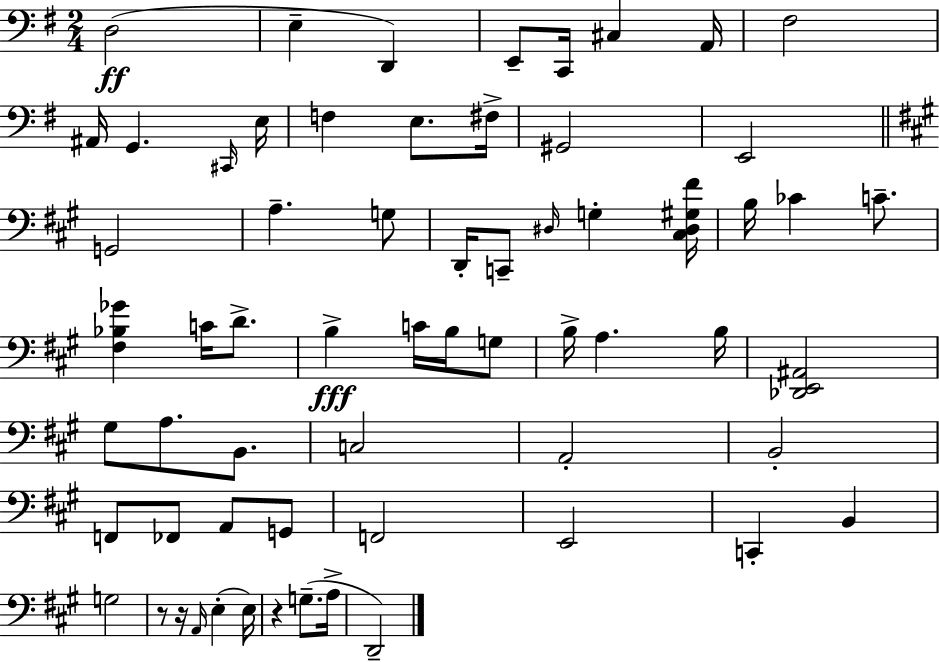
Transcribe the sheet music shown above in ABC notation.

X:1
T:
M:2/4
L:1/8
K:Em clef=bass
(!ff!D,4 | !tenuto!E,2 D,,2) | !tenuto!E,, C,,/2 ^C,2 A,,/2 | F,4 |
^A,,/2 G,,3 {^C,,/2} E,/2 | =F,2 E,3/2 !accent!^F,/2 | ^G,,4 | E,,4 ||
K:A clef=bass
=G,,4 | !tenuto!A,3 =G, | .D,,/2 !tenuto!=C,, {^D,/2} .=G,2 [^C,^D,^G,F]/2 | B,/2 _C2 !tenuto!=C3/2 |
[F,_B,_G]2 =C/2 !accent!D3/2 | !fff!!accent!B,2 =C/2 B,/2 =G, | !accent!B,/2 A,3 B,/2 | [_D,,E,,^A,,]4 |
G, A,3/2 B,,3/2 | =C,4 | .A,,4 | .B,,4 |
=F,, _F,, A,, =G,, | =F,,4 | E,,4 | .=C,,2 B,,2 |
=G,4 | z z/2 {A,,/2} (.E,2 E,/2) | z2 (!tenuto!=G,3/2 !accent!A,/2 | !tenuto!D,,4) |]